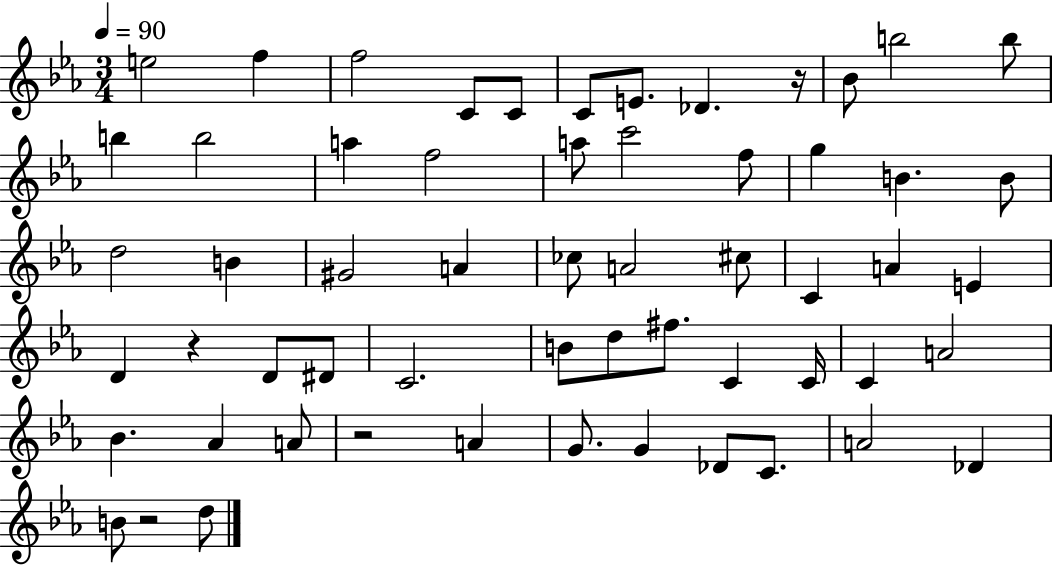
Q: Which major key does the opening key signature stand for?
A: Eb major